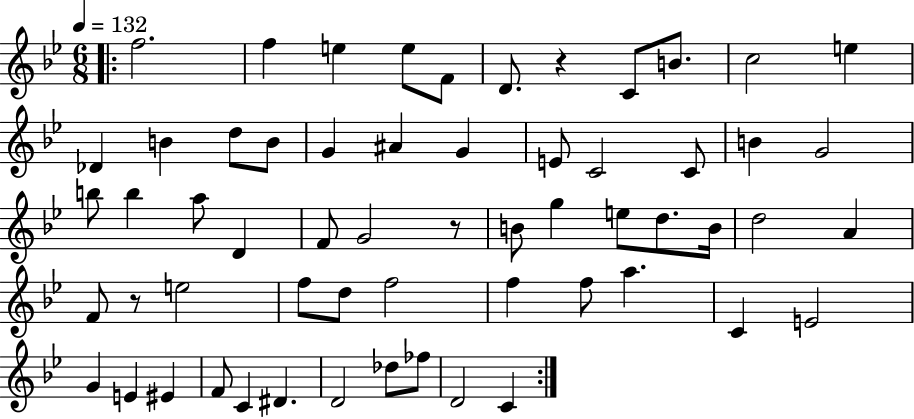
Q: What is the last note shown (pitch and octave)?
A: C4